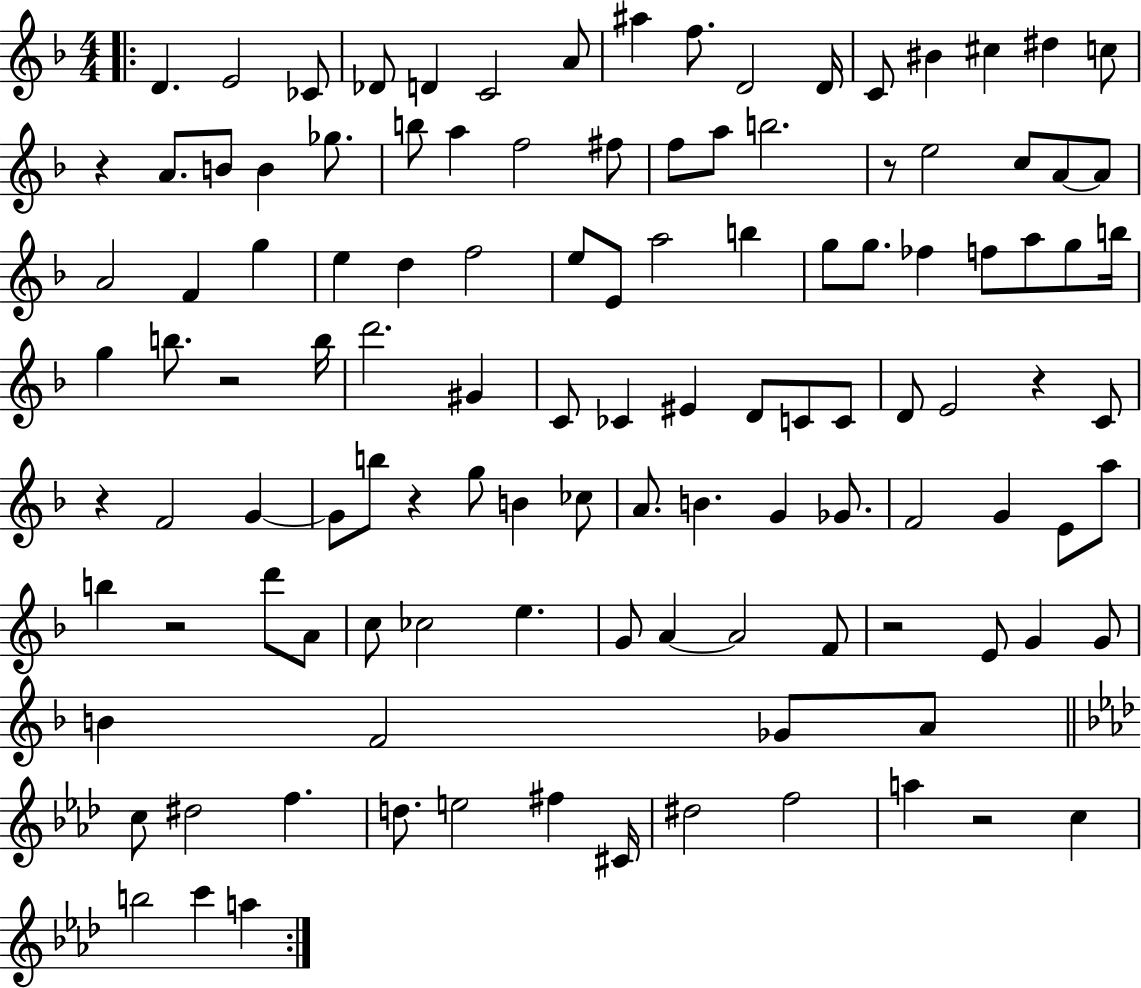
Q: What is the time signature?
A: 4/4